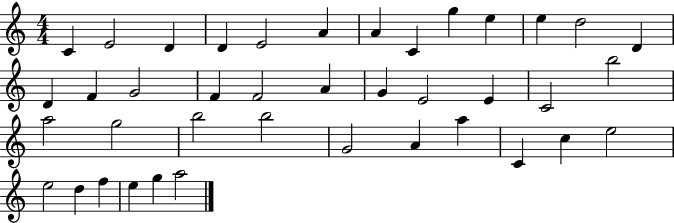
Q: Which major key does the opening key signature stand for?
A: C major